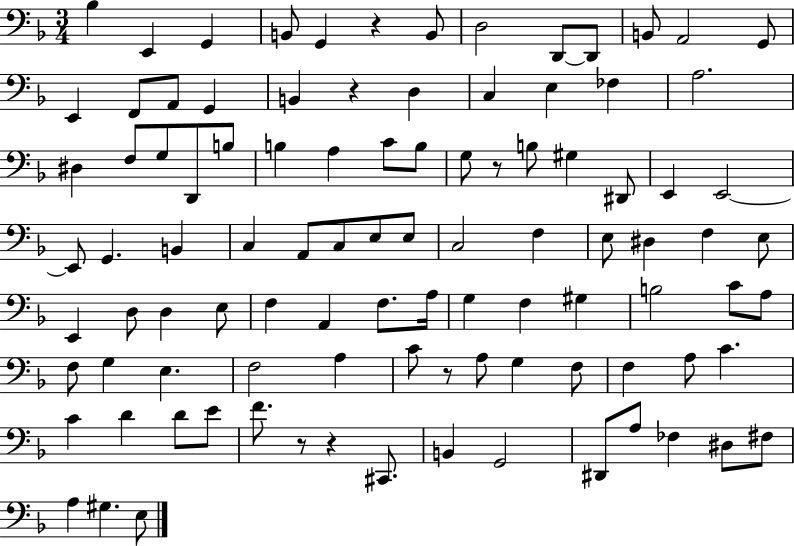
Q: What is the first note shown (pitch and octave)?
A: Bb3